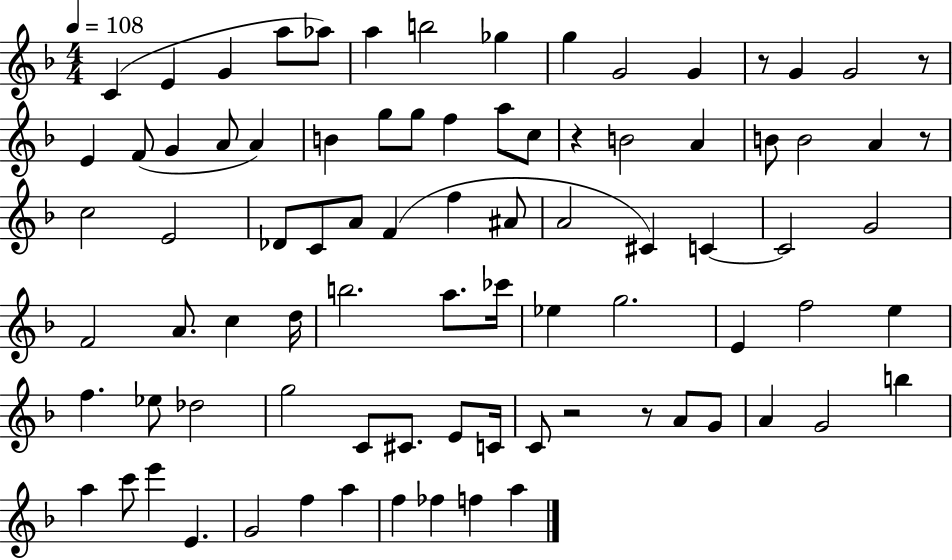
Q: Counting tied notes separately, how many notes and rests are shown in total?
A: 85